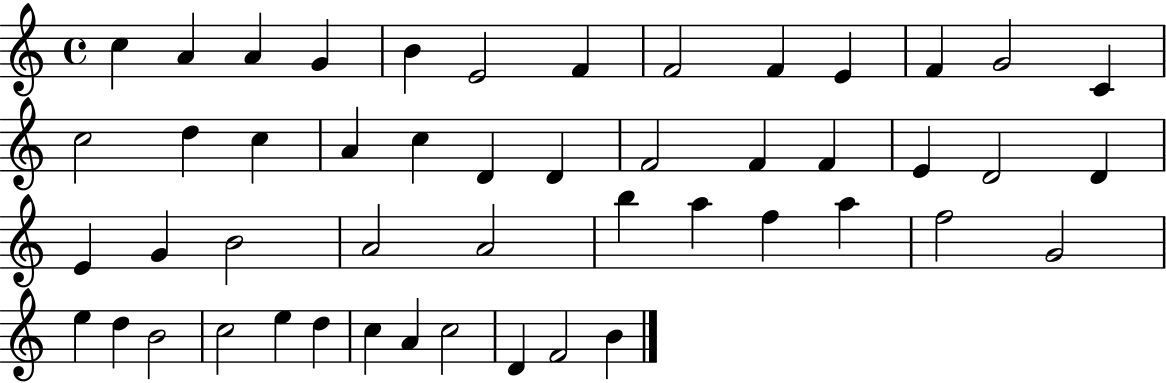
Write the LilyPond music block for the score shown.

{
  \clef treble
  \time 4/4
  \defaultTimeSignature
  \key c \major
  c''4 a'4 a'4 g'4 | b'4 e'2 f'4 | f'2 f'4 e'4 | f'4 g'2 c'4 | \break c''2 d''4 c''4 | a'4 c''4 d'4 d'4 | f'2 f'4 f'4 | e'4 d'2 d'4 | \break e'4 g'4 b'2 | a'2 a'2 | b''4 a''4 f''4 a''4 | f''2 g'2 | \break e''4 d''4 b'2 | c''2 e''4 d''4 | c''4 a'4 c''2 | d'4 f'2 b'4 | \break \bar "|."
}